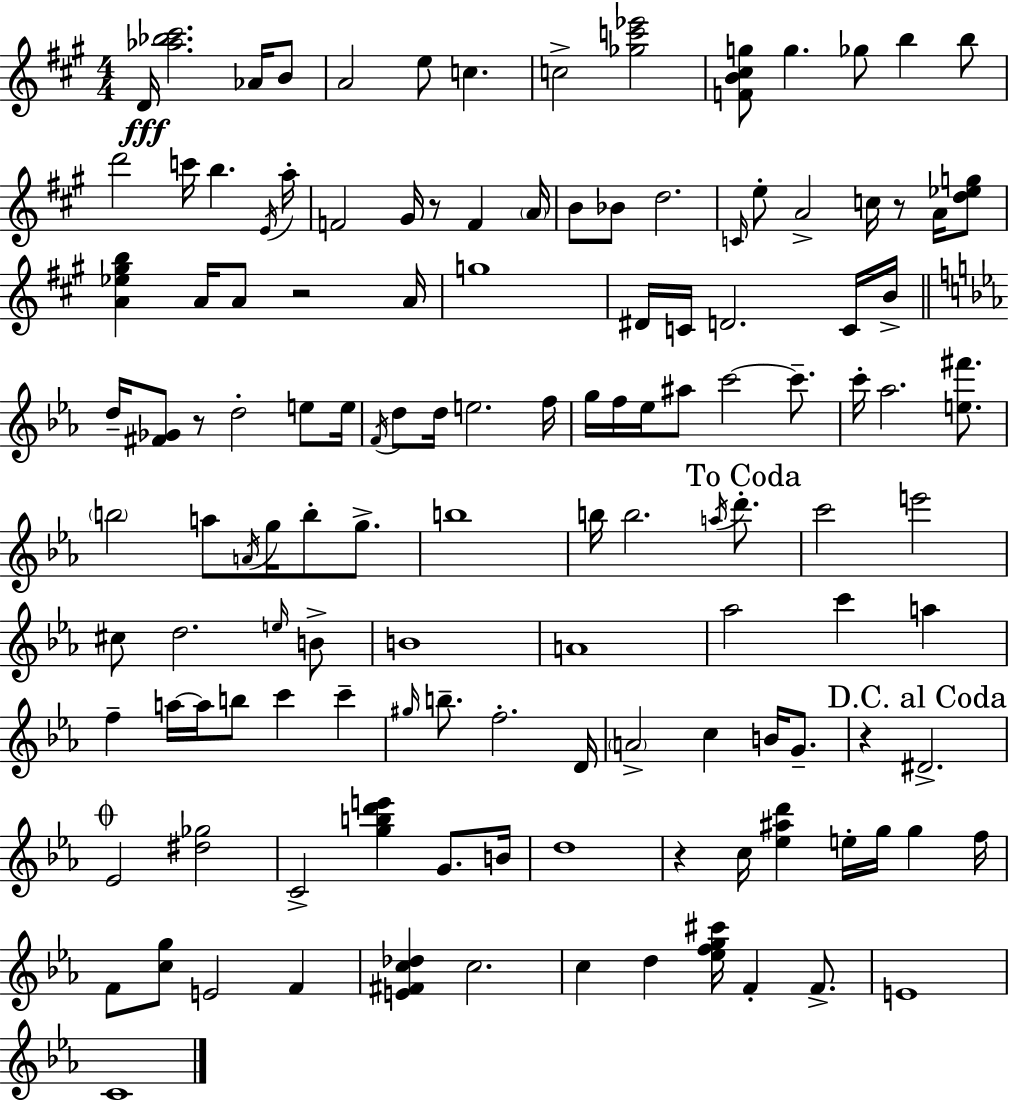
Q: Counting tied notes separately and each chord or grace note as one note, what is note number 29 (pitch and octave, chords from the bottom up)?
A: A4